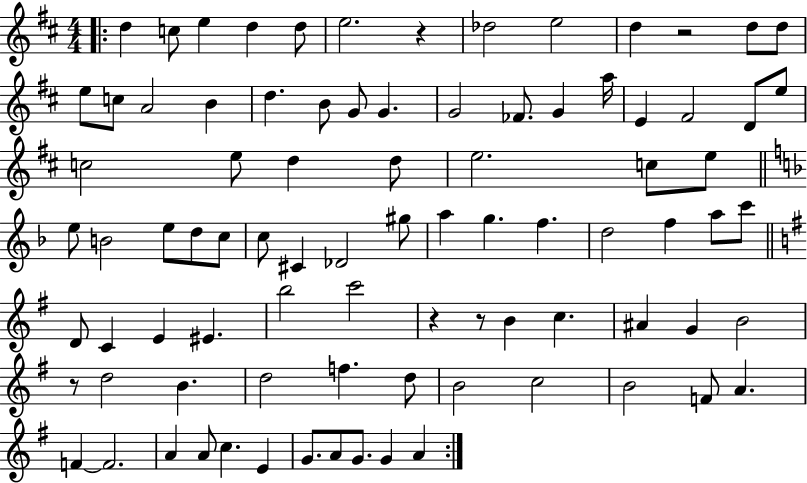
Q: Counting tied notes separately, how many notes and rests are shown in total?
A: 87